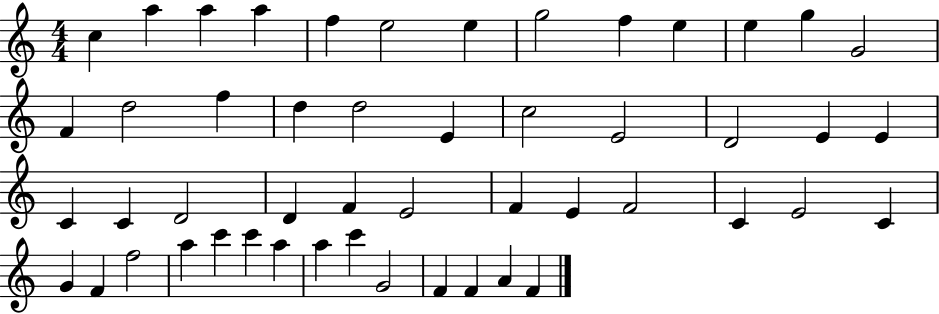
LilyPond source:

{
  \clef treble
  \numericTimeSignature
  \time 4/4
  \key c \major
  c''4 a''4 a''4 a''4 | f''4 e''2 e''4 | g''2 f''4 e''4 | e''4 g''4 g'2 | \break f'4 d''2 f''4 | d''4 d''2 e'4 | c''2 e'2 | d'2 e'4 e'4 | \break c'4 c'4 d'2 | d'4 f'4 e'2 | f'4 e'4 f'2 | c'4 e'2 c'4 | \break g'4 f'4 f''2 | a''4 c'''4 c'''4 a''4 | a''4 c'''4 g'2 | f'4 f'4 a'4 f'4 | \break \bar "|."
}